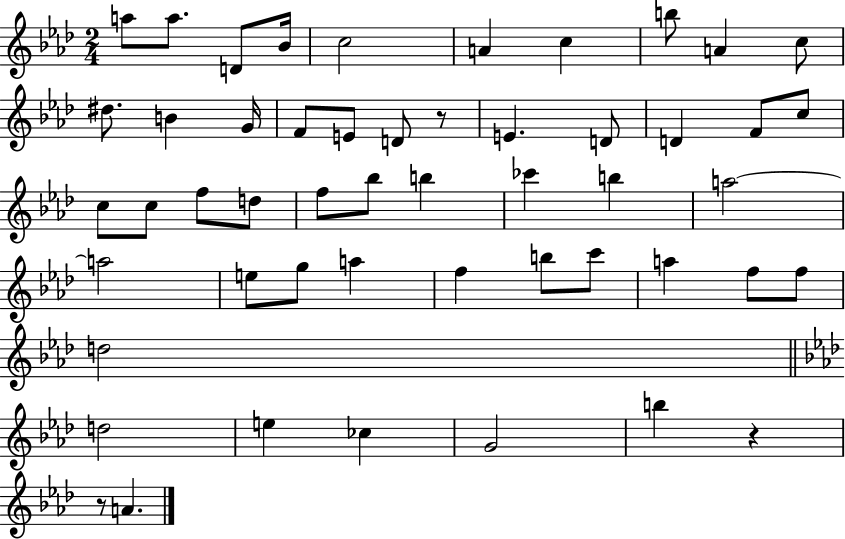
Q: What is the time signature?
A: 2/4